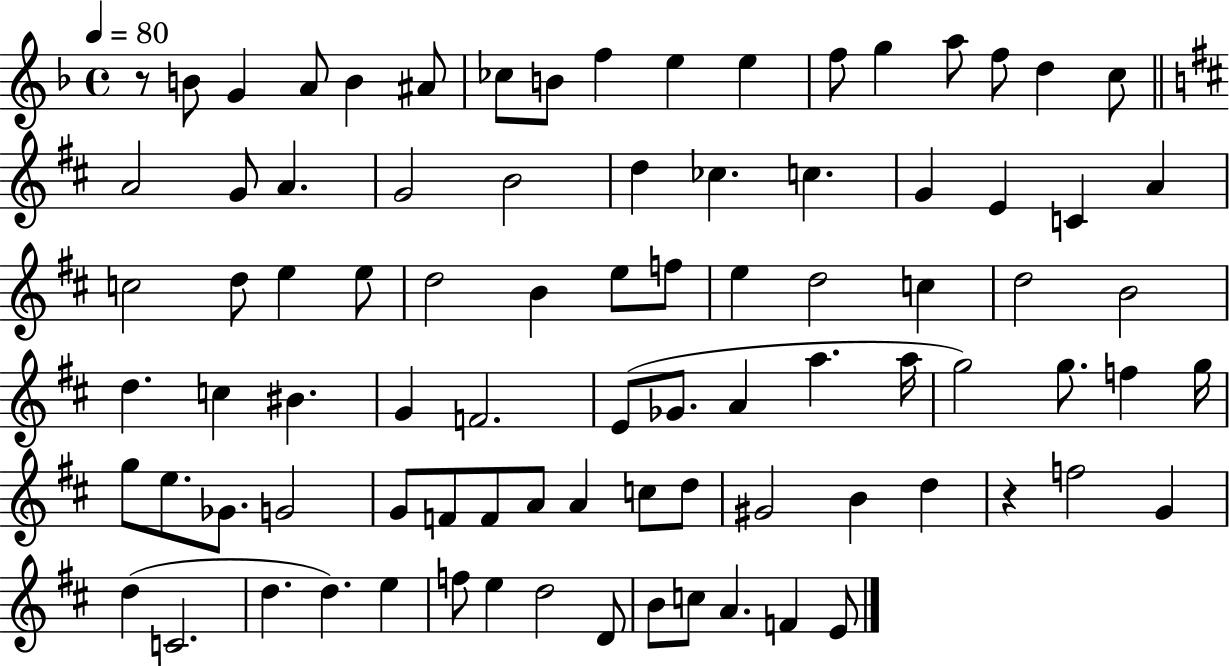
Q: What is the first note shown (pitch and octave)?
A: B4